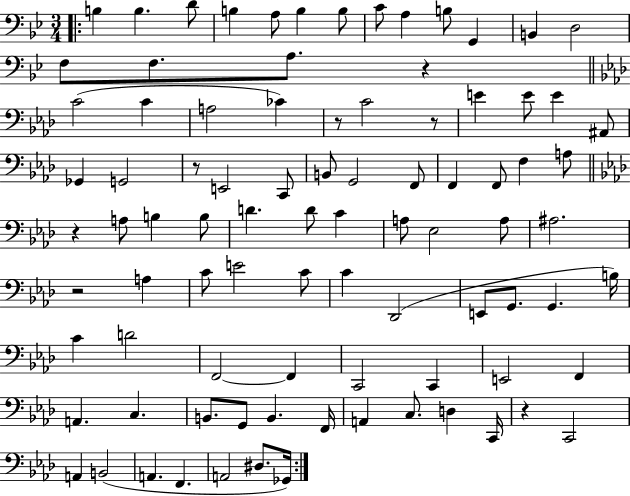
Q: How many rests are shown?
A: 7